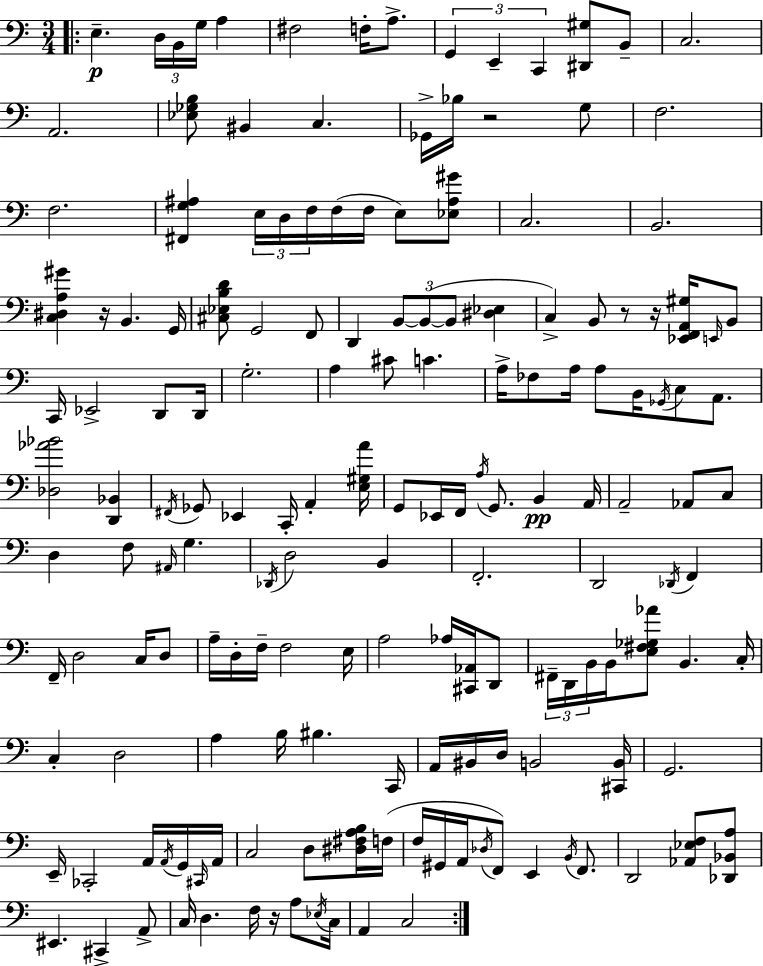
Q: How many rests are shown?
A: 5